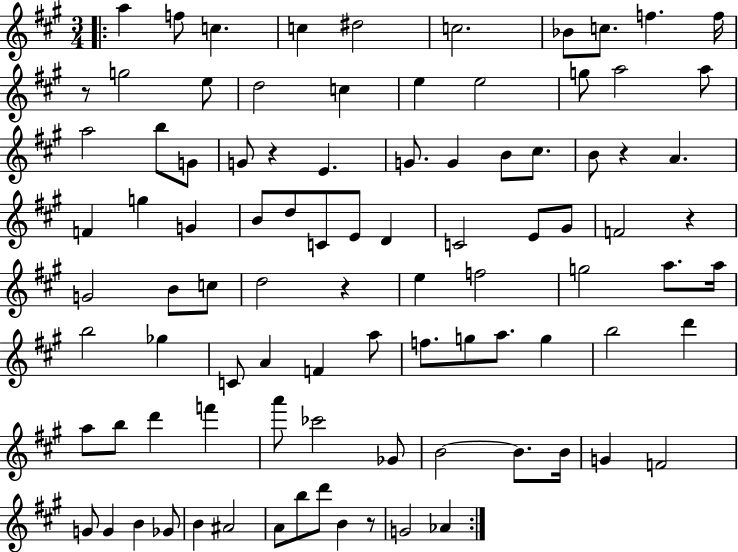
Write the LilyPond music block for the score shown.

{
  \clef treble
  \numericTimeSignature
  \time 3/4
  \key a \major
  \repeat volta 2 { \bar ".|:" a''4 f''8 c''4. | c''4 dis''2 | c''2. | bes'8 c''8. f''4. f''16 | \break r8 g''2 e''8 | d''2 c''4 | e''4 e''2 | g''8 a''2 a''8 | \break a''2 b''8 g'8 | g'8 r4 e'4. | g'8. g'4 b'8 cis''8. | b'8 r4 a'4. | \break f'4 g''4 g'4 | b'8 d''8 c'8 e'8 d'4 | c'2 e'8 gis'8 | f'2 r4 | \break g'2 b'8 c''8 | d''2 r4 | e''4 f''2 | g''2 a''8. a''16 | \break b''2 ges''4 | c'8 a'4 f'4 a''8 | f''8. g''8 a''8. g''4 | b''2 d'''4 | \break a''8 b''8 d'''4 f'''4 | a'''8 ces'''2 ges'8 | b'2~ b'8. b'16 | g'4 f'2 | \break g'8 g'4 b'4 ges'8 | b'4 ais'2 | a'8 b''8 d'''8 b'4 r8 | g'2 aes'4 | \break }
}